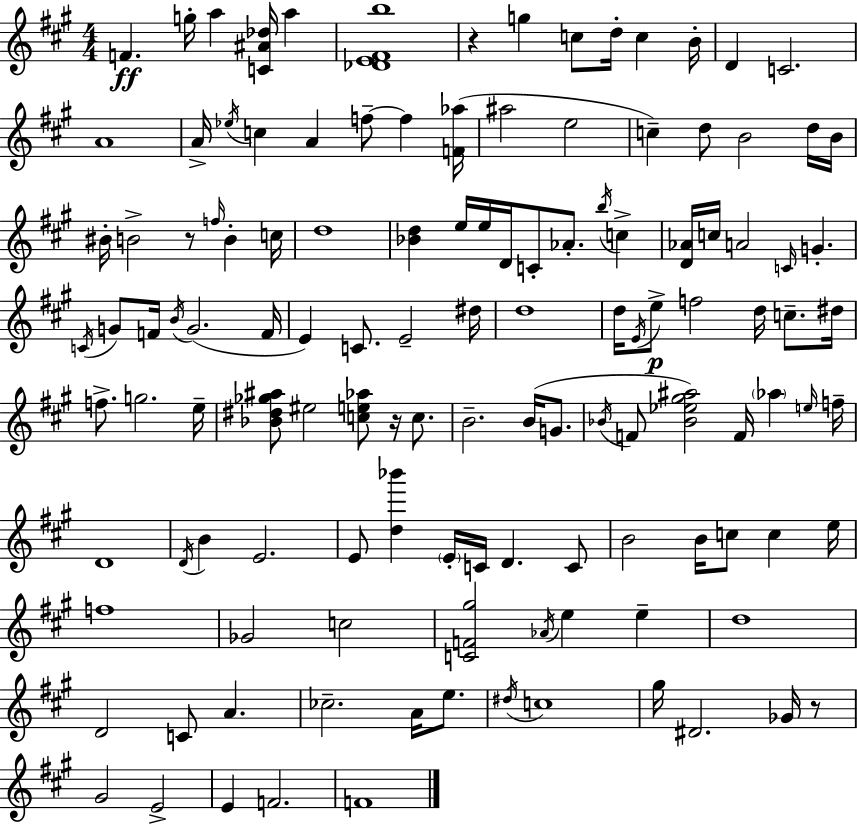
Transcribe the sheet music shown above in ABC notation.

X:1
T:
M:4/4
L:1/8
K:A
!ff!=F3 .=g/2 a2 [=C^A_d]/2 =a2 | [_DEFb]8 | z2 =g2 =c .d/2 =c2 .B/2 | D2 =C6 |
A8 | !accent!A/2 {/_e/2} =c2 A2 !tenuto!=f- =f2 ([=F_a]/2 | ^a4 e4 | !tenuto!=c2) d B4 d/2 B/2 |
.^B/2 !accent!=B4 z {=f/2} .=B2 =c/2 | d8 | [_Bd]2 e/2 e/2 D/2 .=C ._A3/2 {/=b/2} !accent!=c2 | [D_A]/2 =c/2 =A4 {=C/2} .=G3 |
{/=C/2} =G =F/2 {/B/2} (=G6 =F/2 | E2) =C3/2 !tenuto!E4 ^d/2 | d8 | d/2 {/E/2} !p!!accent!e =f4 d/2 !tenuto!=c3/2 ^d/2 |
!accent!=f3/2 =g6 !tenuto!e/2 | [_B^d_g^a] ^e4 [=c=e_a] z/2 =c3/2 | !tenuto!B6 (B/2 =G3/2 | {/_B/2} =F [_B_eg^a]4) =F/2 _a2 {=e/2} !tenuto!=f/2 |
D8 | {/D/2} B2 E6 | E [d_b']2 .E/2 =C/2 D3 =C | B4 B/2 =c =c2 e/2 |
=f8 | _G4 =c4 | [=C=Fg]4 {/_A/2} e2 !tenuto!e2 | d8 |
D4 =C A3 | !tenuto!_c6 A/2 e3/2 | {/^d/2} =c8 | g/2 ^D6 _G/2 z |
G4 !accent!E4 | E2 =F6 | =F8 |]